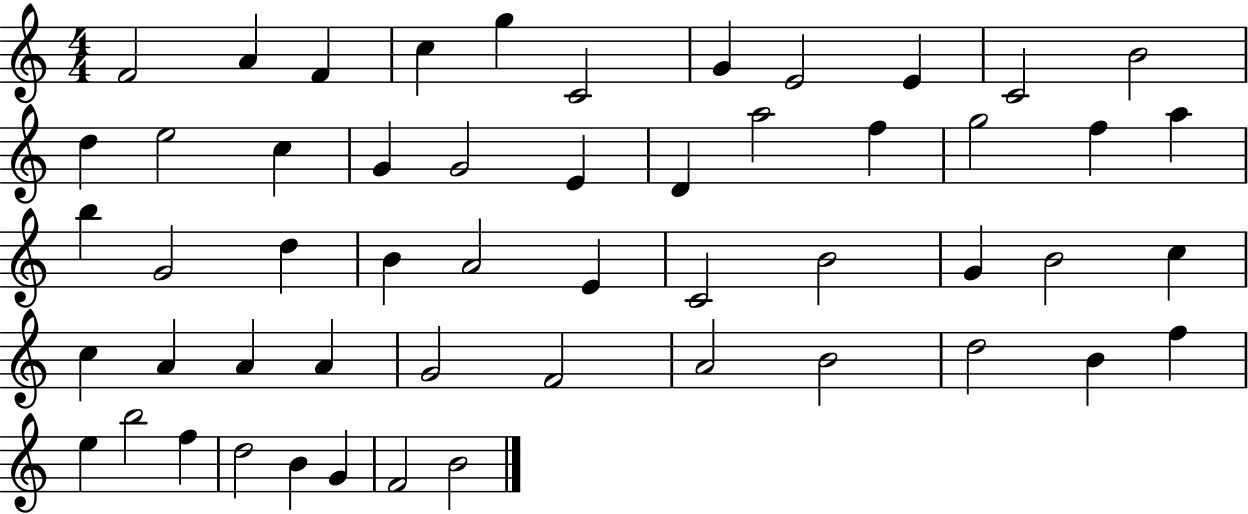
F4/h A4/q F4/q C5/q G5/q C4/h G4/q E4/h E4/q C4/h B4/h D5/q E5/h C5/q G4/q G4/h E4/q D4/q A5/h F5/q G5/h F5/q A5/q B5/q G4/h D5/q B4/q A4/h E4/q C4/h B4/h G4/q B4/h C5/q C5/q A4/q A4/q A4/q G4/h F4/h A4/h B4/h D5/h B4/q F5/q E5/q B5/h F5/q D5/h B4/q G4/q F4/h B4/h